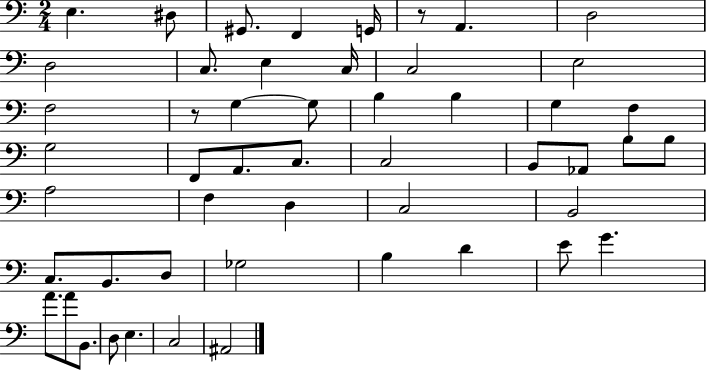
X:1
T:
M:2/4
L:1/8
K:C clef=bass
E,3 ^D, | ^G,,3/2 F,,2 =G,,/2 | z A,,3 | D,4 |
D,4 | C,3/2 E,2 C,/2 | C,4 | E,4 |
F,4 | z G,2- G, | B,2 B,2 | G,2 F,2 |
G,4 | F,, A,,3/2 C,3/2 | C,4 | B,, _A,, B, B, |
A,4 | F,2 D,2 | C,4 | B,,4 |
C,3/2 B,,3/2 D, | _G,4 | B,2 D2 | E G3 |
A3/2 A B,,3/2 | D, E,3 | C,4 | ^A,,4 |]